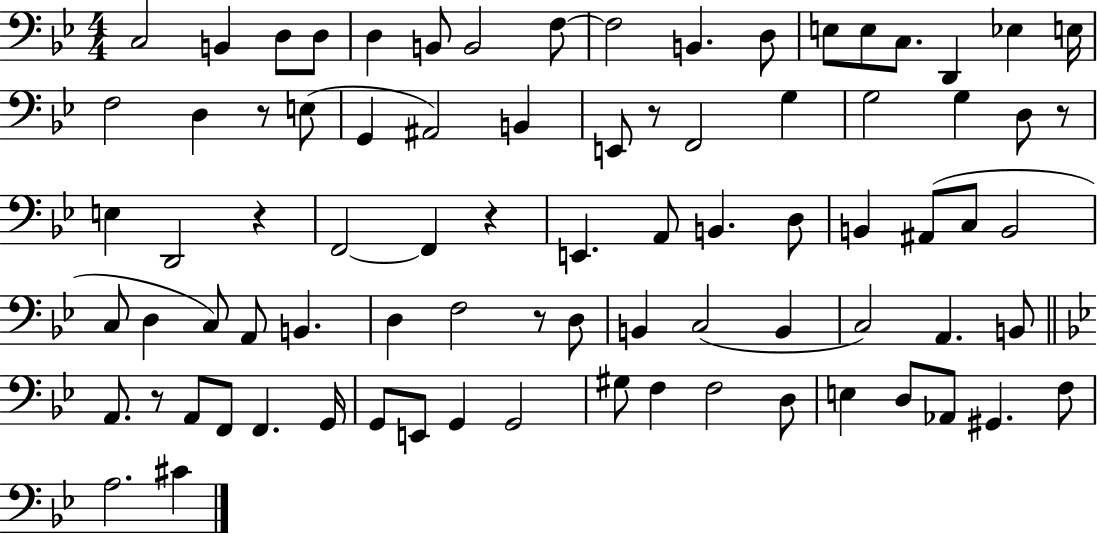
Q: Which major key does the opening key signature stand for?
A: Bb major